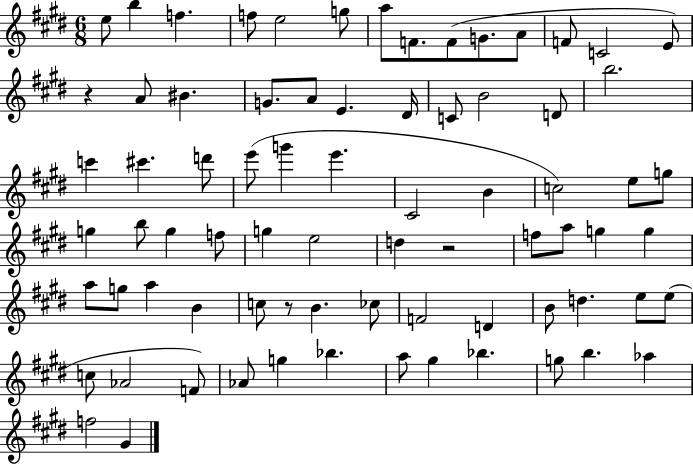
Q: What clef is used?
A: treble